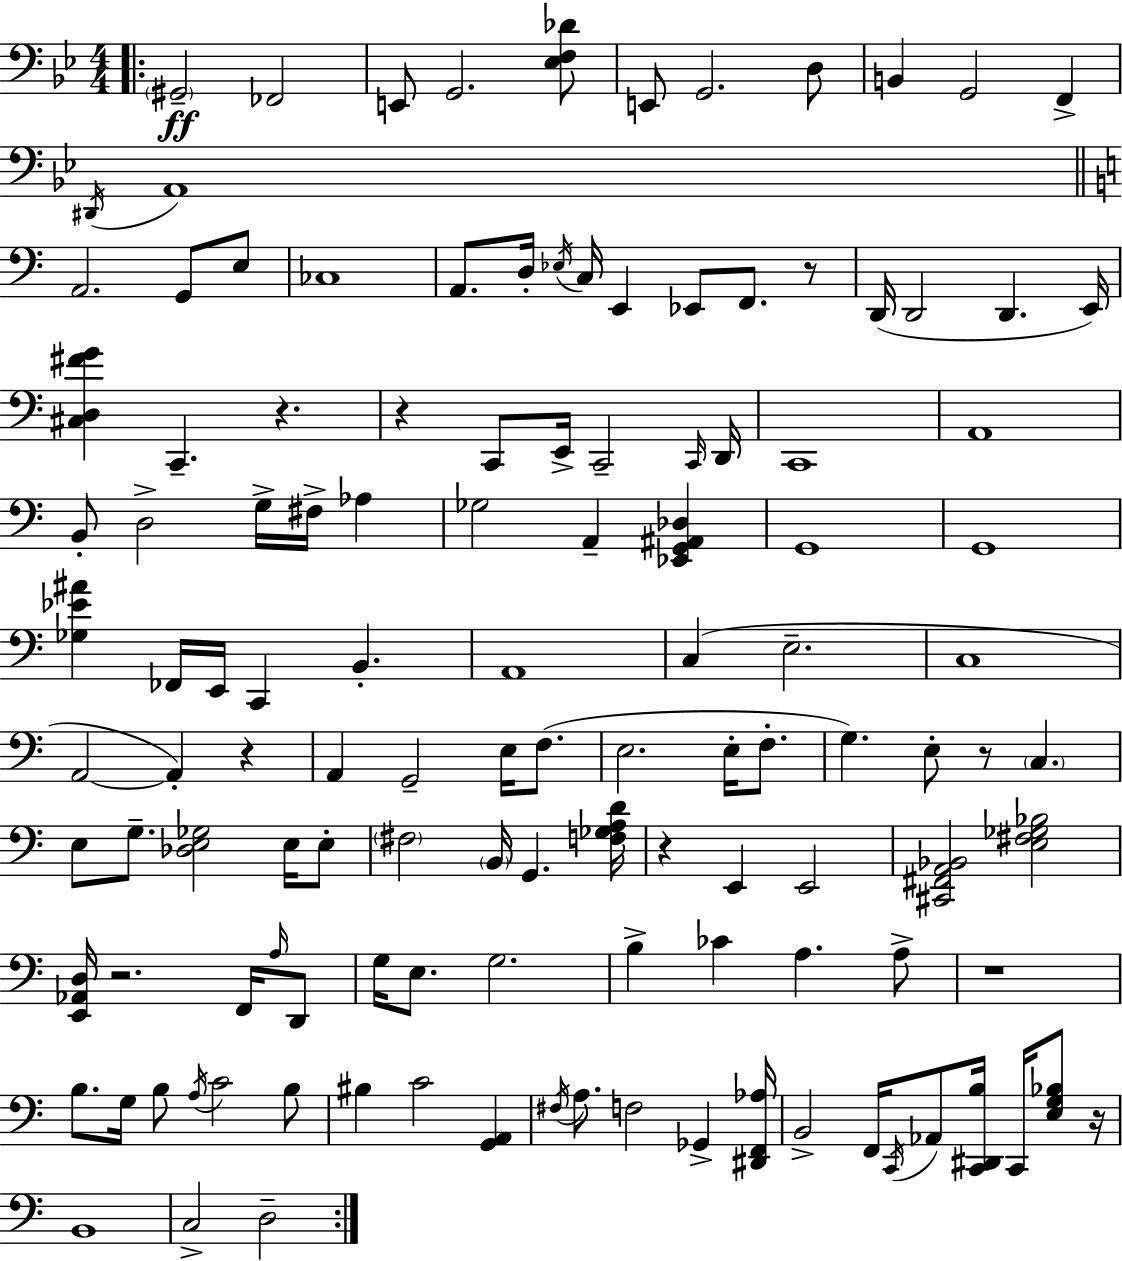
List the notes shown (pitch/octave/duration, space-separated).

G#2/h Fb2/h E2/e G2/h. [Eb3,F3,Db4]/e E2/e G2/h. D3/e B2/q G2/h F2/q {D#2/s} A2/w A2/h. G2/e E3/e Cb3/w A2/e. D3/s {Eb3/s} C3/s E2/q Eb2/e F2/e. R/e D2/s D2/h D2/q. E2/s [C#3,D3,F#4,G4]/q C2/q. R/q. R/q C2/e E2/s C2/h {C2/s} D2/s C2/w A2/w B2/e D3/h G3/s F#3/s Ab3/q Gb3/h A2/q [Eb2,G2,A#2,Db3]/q G2/w G2/w [Gb3,Eb4,A#4]/q Fb2/s E2/s C2/q B2/q. A2/w C3/q E3/h. C3/w A2/h A2/q R/q A2/q G2/h E3/s F3/e. E3/h. E3/s F3/e. G3/q. E3/e R/e C3/q. E3/e G3/e. [Db3,E3,Gb3]/h E3/s E3/e F#3/h B2/s G2/q. [F3,Gb3,A3,D4]/s R/q E2/q E2/h [C#2,F#2,A2,Bb2]/h [E3,F#3,Gb3,Bb3]/h [E2,Ab2,D3]/s R/h. F2/s {A3/s} D2/e G3/s E3/e. G3/h. B3/q Cb4/q A3/q. A3/e R/w B3/e. G3/s B3/e {A3/s} C4/h B3/e B#3/q C4/h [G2,A2]/q {F#3/s} A3/e. F3/h Gb2/q [D#2,F2,Ab3]/s B2/h F2/s {C2/s} Ab2/e [C2,D#2,B3]/s C2/s [E3,G3,Bb3]/e R/s B2/w C3/h D3/h